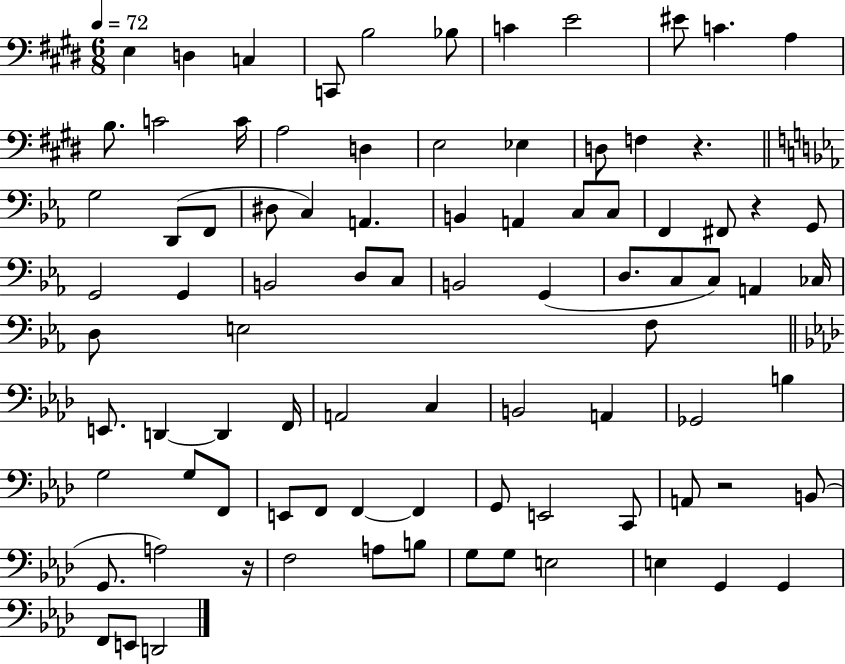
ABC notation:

X:1
T:
M:6/8
L:1/8
Q:1/4=72
K:E clef=bass
E,2 =D,2 =C,2 | =C,, B,4 _B, | =C2 E4 | ^E =C3 A,2 |
B,3/2 =C4 =C/2 | A,4 =D,2 | E,4 _E,2 | =D, =F,2 z3 ||
K:Eb clef=bass
G,4 (D,, F,, | ^D, C,2) =A,,3 | =B,,2 =A,,2 C, C, | F,,2 ^F,, z2 G,, |
G,,4 G,,2 | =B,,4 D, C, | =B,,4 (G,,2 | D,3/2 C, C,) =A,,2 _C,/2 |
D, =E,4 F, ||
K:Ab clef=bass
=E,,3/2 =D,,2- =D,,2 F,,/2 | =A,,4 C,2 | =B,,4 =A,,2 | _G,,4 =B,2 |
G,4 G, F,, | =E,, F,, F,,2- F,,2 | G,, =E,,4 C,, | =A,, z4 (=B,, |
G,,3/2 =A,4) z/2 | F,4 =A, =B, | G, G, =E,4 | =E,2 G,,2 G,,2 |
F,, =E,, =D,,4 |]